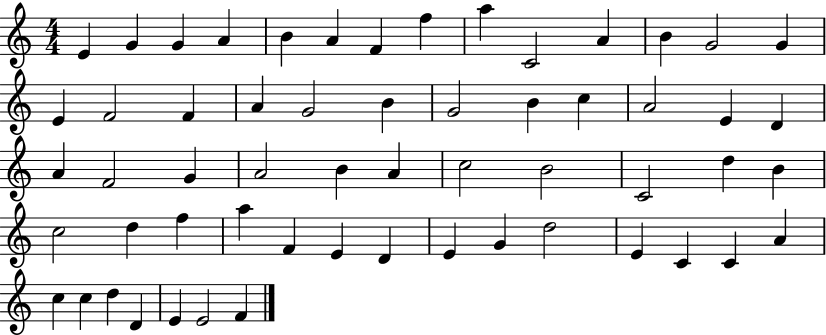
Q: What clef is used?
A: treble